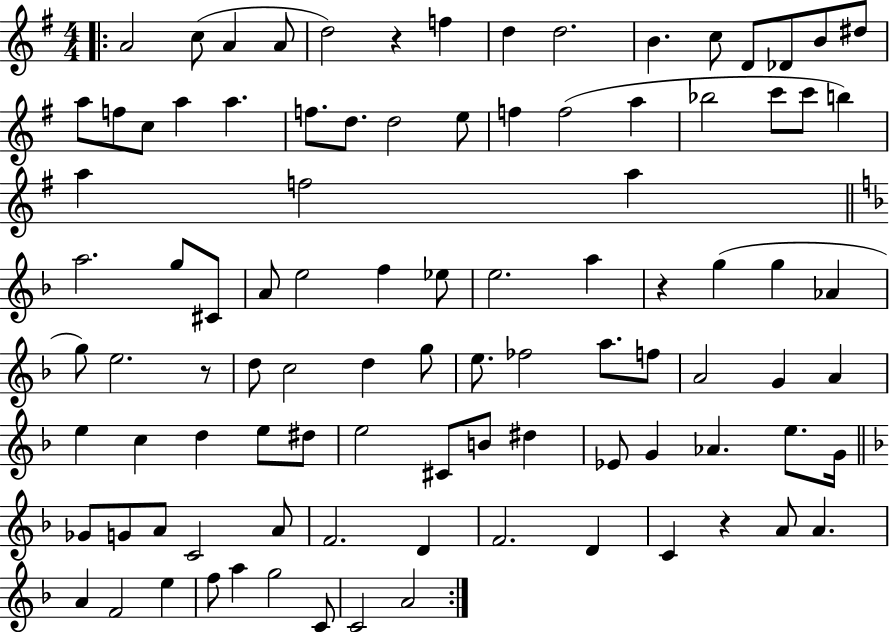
X:1
T:
M:4/4
L:1/8
K:G
|: A4 (c A2 A | d4) z2 =f2 | d2 d6 | B3 c D _D B ^d |
a =f c a2 a3 | =f3/2 d3/2 d4 e | =f2 (=f4 a2 | _b4 c' c' =b2) |
a2 =f4 a2 ||
K:F
a6 g ^C | A e4 f2 _e | e6 a2 | z2 (g2 g2 _A2 |
g) e6 z | d c4 d2 g | e3/2 _f4 a3/2 =f | A4 G2 A2 |
e2 c2 d2 e ^d | e4 ^C =B ^d2 | _E G2 _A3 =e3/2 G/2 ||
K:F
_G =G A C4 A | F6 D2 | F6 D2 | C2 z2 A A3 |
A2 F4 e2 | f a2 g4 C | C4 A4 :|